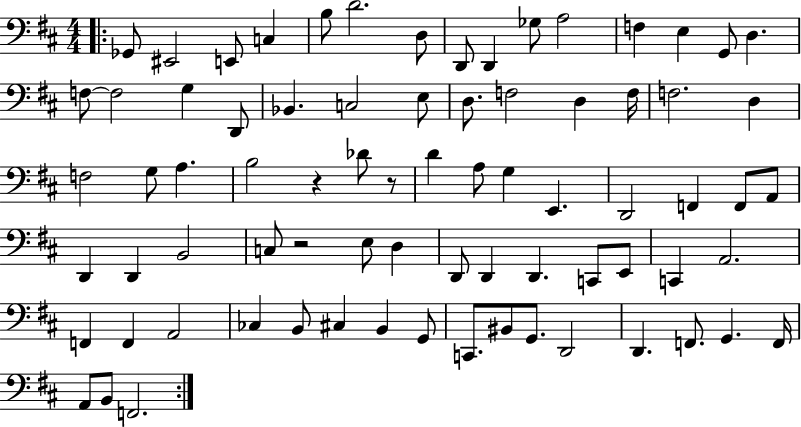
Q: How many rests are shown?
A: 3